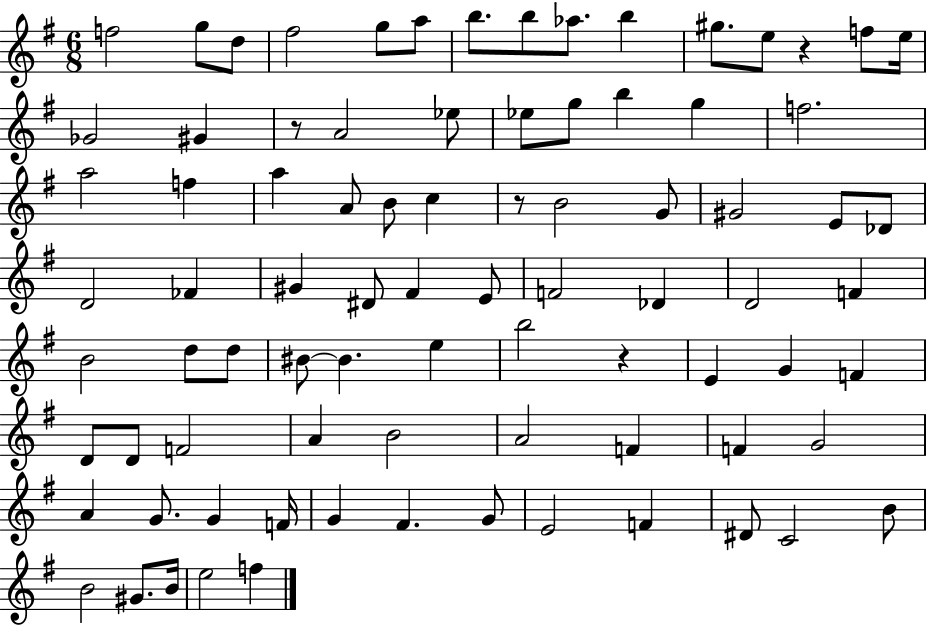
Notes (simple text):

F5/h G5/e D5/e F#5/h G5/e A5/e B5/e. B5/e Ab5/e. B5/q G#5/e. E5/e R/q F5/e E5/s Gb4/h G#4/q R/e A4/h Eb5/e Eb5/e G5/e B5/q G5/q F5/h. A5/h F5/q A5/q A4/e B4/e C5/q R/e B4/h G4/e G#4/h E4/e Db4/e D4/h Fb4/q G#4/q D#4/e F#4/q E4/e F4/h Db4/q D4/h F4/q B4/h D5/e D5/e B#4/e B#4/q. E5/q B5/h R/q E4/q G4/q F4/q D4/e D4/e F4/h A4/q B4/h A4/h F4/q F4/q G4/h A4/q G4/e. G4/q F4/s G4/q F#4/q. G4/e E4/h F4/q D#4/e C4/h B4/e B4/h G#4/e. B4/s E5/h F5/q